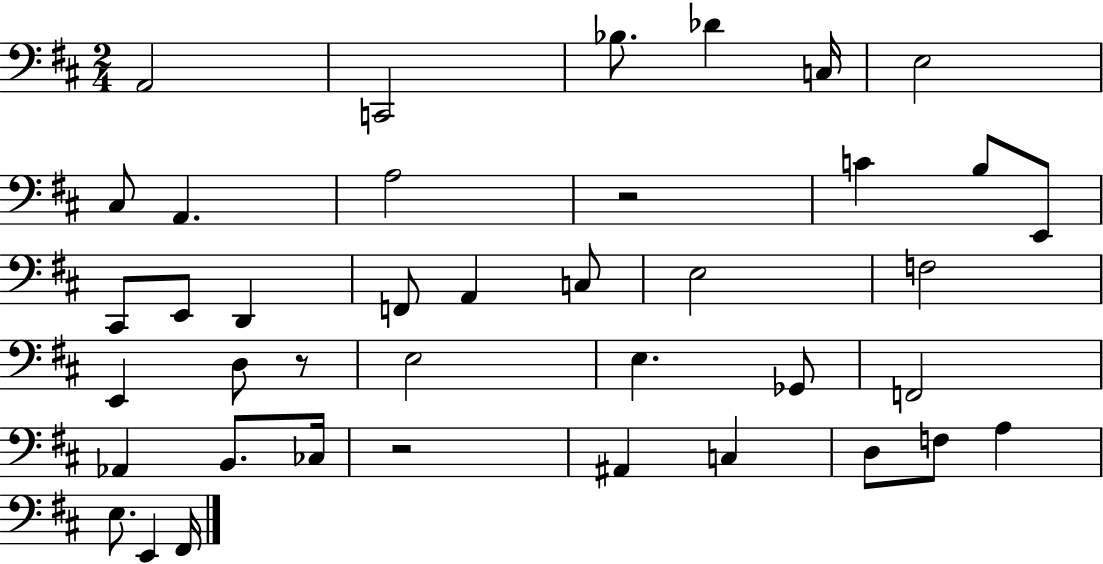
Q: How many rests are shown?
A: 3